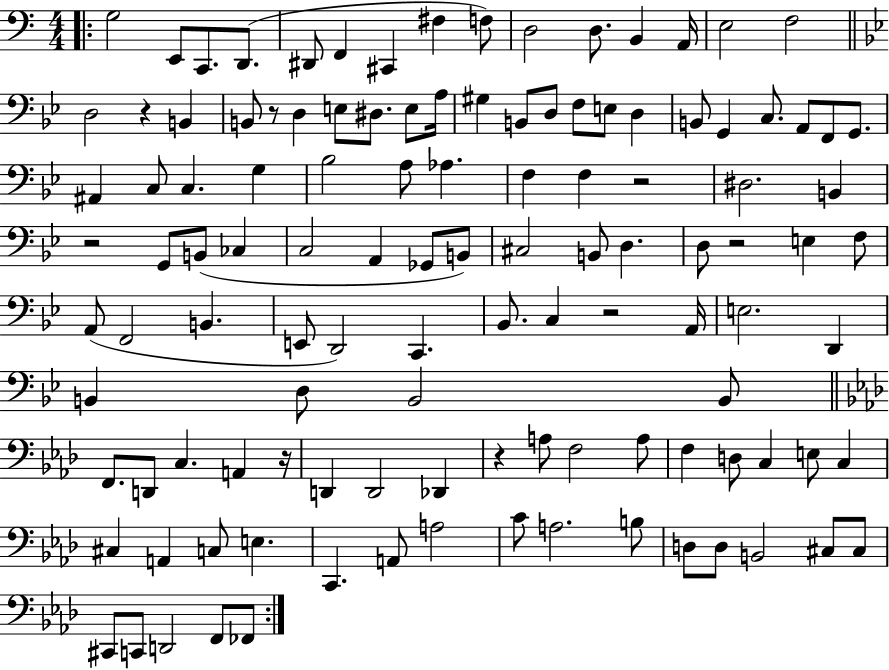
X:1
T:
M:4/4
L:1/8
K:C clef=bass
|: G,4 E,, C,,3/2 (D,,3/2 | ^D,, F,,2 ^C,,2 ^F,2 =F,) | D,4 D,3/2 B,,2 A,,/2 | E,4 F,4 ||
K:Bb clef=bass
D,4 z2 =B,,2 | =B,, z D,2 =E, ^D,3/2 =E, A,/2 | ^G,2 =B,, D, F, =E, D,2 | =B,, G,,2 C,3/2 A,, F,, G,,3/2 |
^A,,2 C, C,3 G,2 | B,4 A, _A,3 | F,2 F,2 z4 | ^D,6 =B,,2 |
z4 G,, (=B,, _C,2 | C,4 A,,2 _G,, =B,,) | ^C,4 =B,, D,3 | D, z4 =E,2 F, |
(A,, F,,4 =B,,3 | =E,, D,,4) C,,3 | B,,3/2 C,2 z4 A,,/2 | =E,6 D,,2 |
=B,,2 D, =B,,4 =B,, ||
K:Ab clef=bass
F,,3/2 =D,, C,3 =A,,2 z/2 | =D,,2 =D,,4 _D,,2 | z2 =A, F,4 =A, | F,2 =D, C,2 =E, C,2 |
^C,2 =A,,2 =C, =E,3 | C,,3 =A,, =A,4 | C =A,6 =B, | =D, =D, =B,,4 ^C, ^C, |
^C,, =C,, =D,,4 F,, _F,, :|